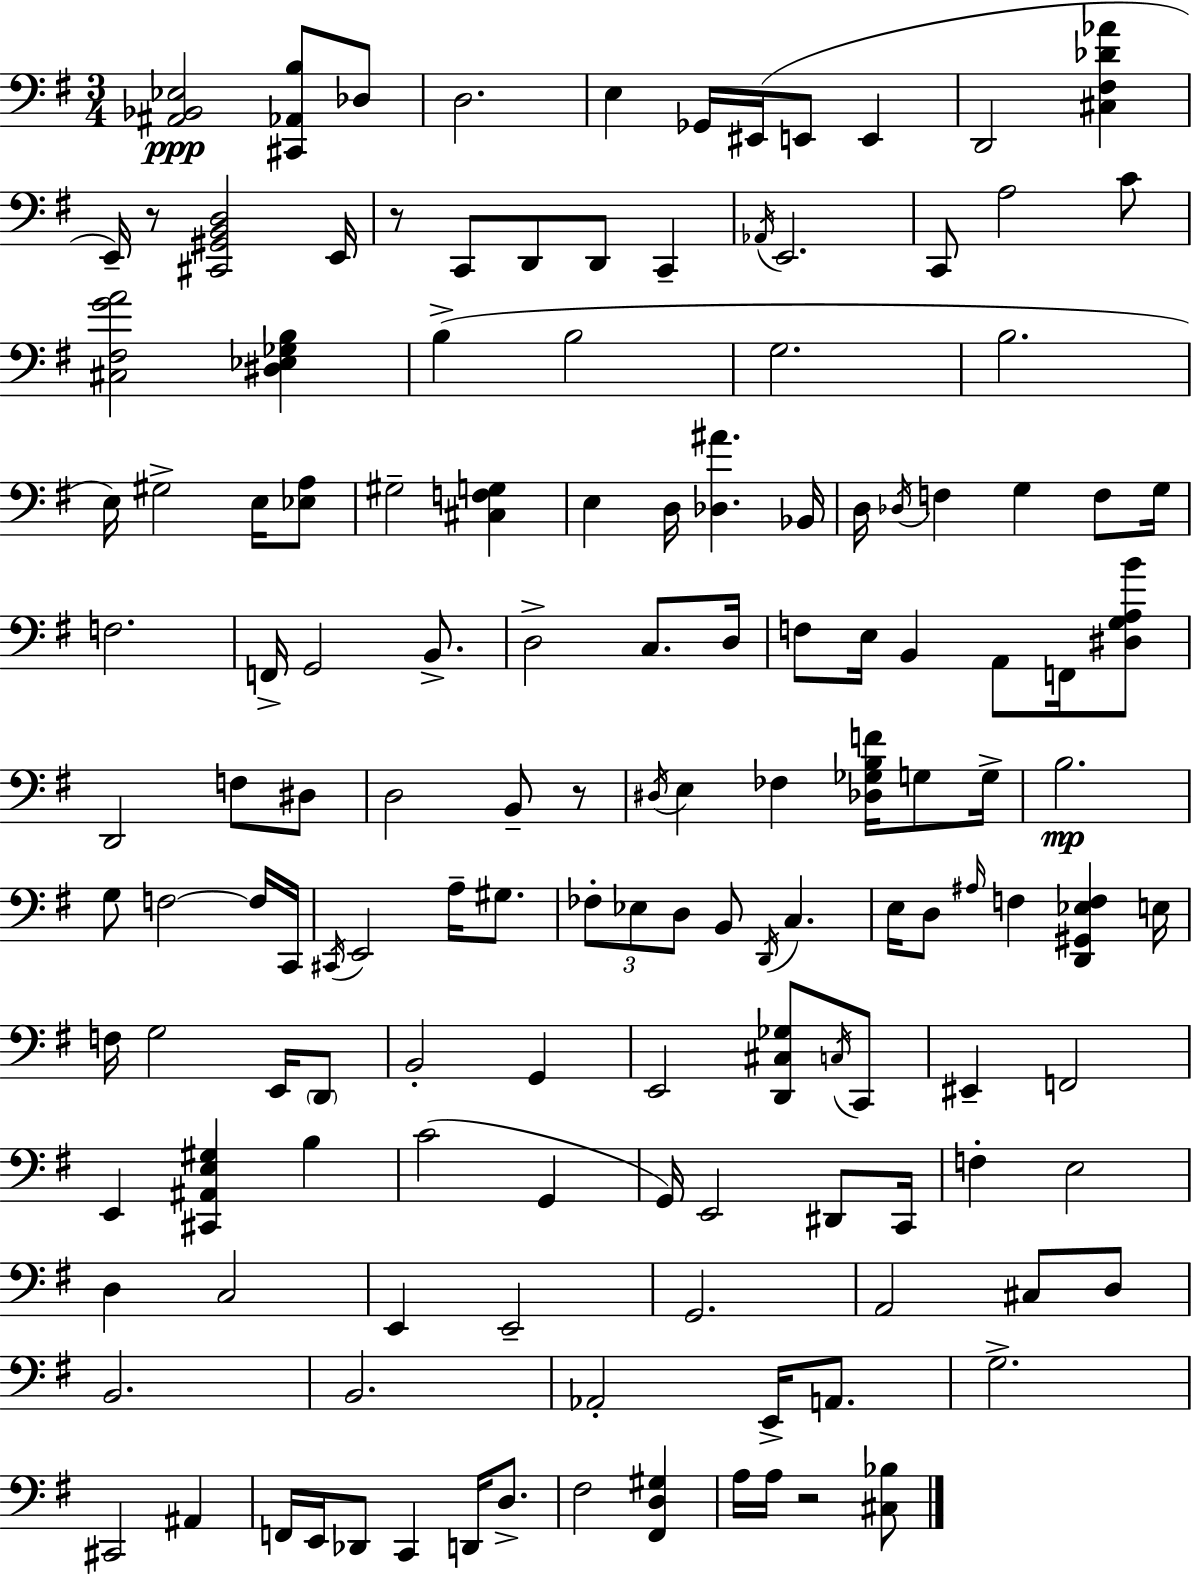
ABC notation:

X:1
T:
M:3/4
L:1/8
K:G clef=bass
!ppp![^A,,_B,,_E,]4 [^C,,_A,,=B,] _D, | D,6 | E,2 _G,,/2 (^E,,/2 =E,, =E,,2 | D,,4 [^C,F,_D_A]2 |
!tenuto!E,,/2) z [^C,,^G,,B,,D,]4 E,,/2 | z C,, D,, D,, !tenuto!C,,2 | {/_A,,/2} E,,6 | C,, A,4 C |
[^C,F,GA]4 [^D,_E,_G,B,]2 | (!accent!B,2 B,4 | G,6 | B,6 |
E,/2) !accent!^G,4 E,/2 [_E,A,] | !tenuto!^G,4 [^C,=F,=G,]2 | E,2 D,/2 [_D,^A]3 _B,,/2 | D,/2 {/_D,/2} =F,2 G,2 =F, G,/2 |
=F,6 | !accent!=F,,/2 G,,4 !accent!B,,3/2 | !accent!D,4 C,3/2 D,/2 | =F, E,/2 B,,2 A,, =F,,/2 [^D,G,A,B] |
D,,4 =F, ^D, | D,4 !tenuto!B,, z | {/^D,/2} E,2 _F,2 [_D,_G,B,=F]/2 =G, !accent!=G,/2 | !mp!B,6 |
G, =F,4- =F,/2 C,,/2 | {/^C,,/2} E,,4 !tenuto!A,/2 ^G,3/2 | (3._F, _E, D, B,, {/D,,/2} C,3 | E,/2 D, {^A,/2} =F,2 [D,,^G,,_E,=F,]2 =E,/2 |
=F,/2 G,4 E,,/2 D,, | .B,,4 G,,2 | E,,4 [D,,^C,_G,] {/=C,/2} =C,, | !tenuto!^E,,2 =F,,4 |
E,,2 [^C,,^A,,E,^G,]2 B,2 | (C4 G,,2 | G,,/2) E,,4 ^D,, C,,/2 | .=F,2 E,4 |
D,2 C,4 | E,,2 !tenuto!E,,4 | G,,6 | A,,4 ^C, D, |
B,,6 | B,,6 | ._A,,4 !accent!E,,/2 =A,,3/2 | !accent!G,6 |
^C,,4 ^A,,2 | =F,,/2 E,,/2 _D,, C,,2 =D,,/2 !accent!=D,3/2 | F,4 [F,,D,^G,]2 | A,/2 A,/2 z4 [^C,_B,] |]